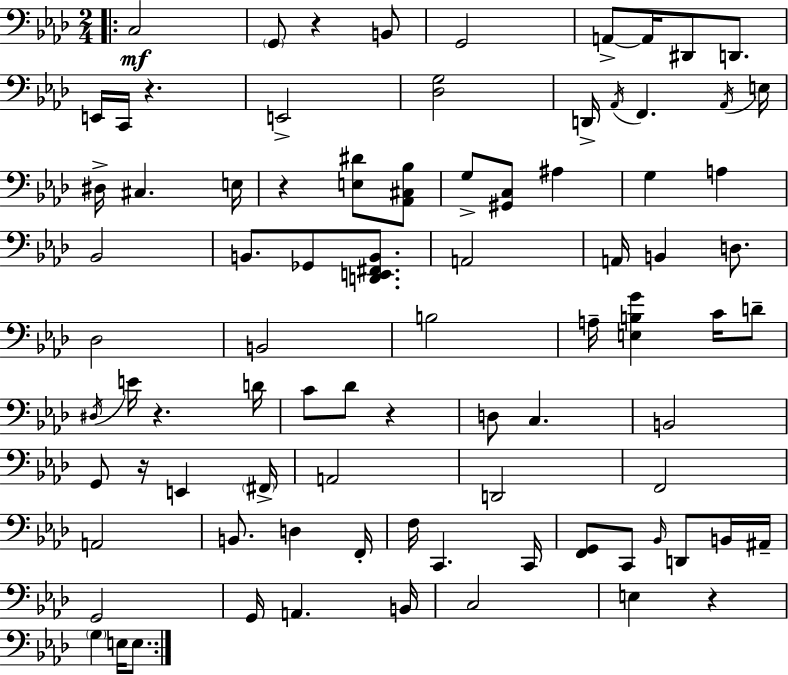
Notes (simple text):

C3/h G2/e R/q B2/e G2/h A2/e A2/s D#2/e D2/e. E2/s C2/s R/q. E2/h [Db3,G3]/h D2/s {Ab2/s} F2/q. {Ab2/s} E3/s D#3/s C#3/q. E3/s R/q [E3,D#4]/e [Ab2,C#3,Bb3]/e G3/e [G#2,C3]/e A#3/q G3/q A3/q Bb2/h B2/e. Gb2/e [D2,E2,F#2,B2]/e. A2/h A2/s B2/q D3/e. Db3/h B2/h B3/h A3/s [E3,B3,G4]/q C4/s D4/e {D#3/s} E4/s R/q. D4/s C4/e Db4/e R/q D3/e C3/q. B2/h G2/e R/s E2/q F#2/s A2/h D2/h F2/h A2/h B2/e. D3/q F2/s F3/s C2/q. C2/s [F2,G2]/e C2/e {Bb2/s} D2/e B2/s A#2/s G2/h G2/s A2/q. B2/s C3/h E3/q R/q G3/q E3/s E3/e.